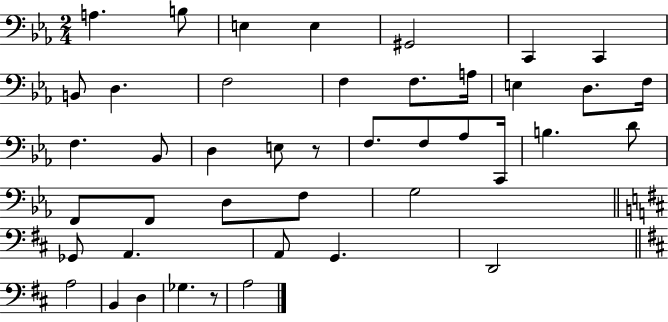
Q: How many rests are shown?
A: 2